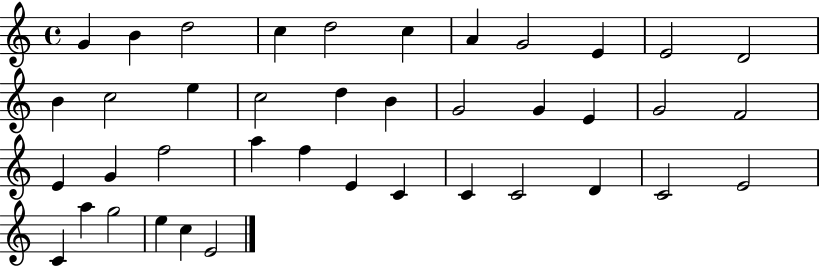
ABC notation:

X:1
T:
M:C
L:1/8
K:C
G2 B2 d4 | c2 d4 c2 | A2 G4 E2 | E4 D4 |
B2 c4 e2 | c4 d2 B2 | G4 G2 E2 | G4 F4 |
E2 G2 f4 | a2 f2 E2 C2 | C2 C4 D2 | C4 E4 |
C2 a2 g4 | e2 c2 E4 |]